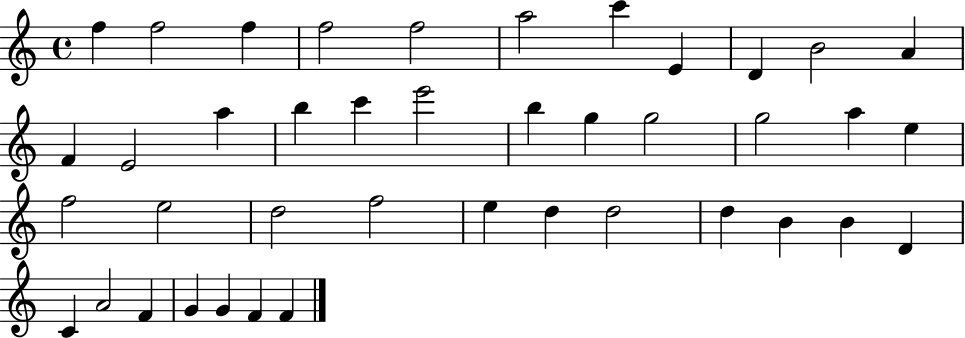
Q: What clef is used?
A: treble